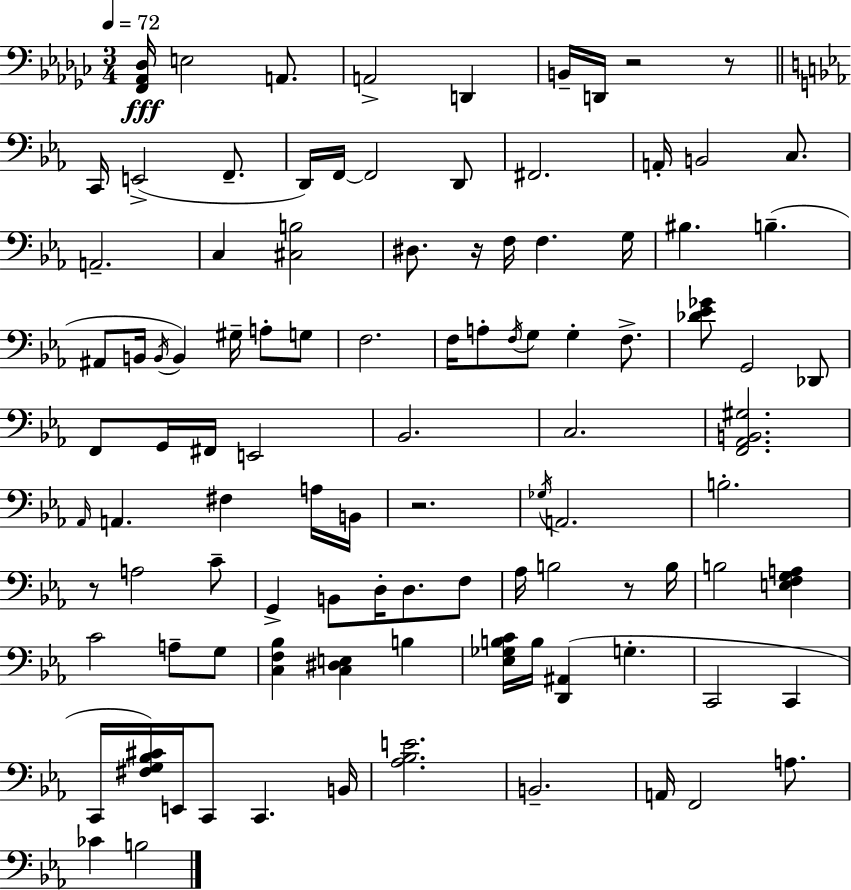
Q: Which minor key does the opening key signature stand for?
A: Eb minor